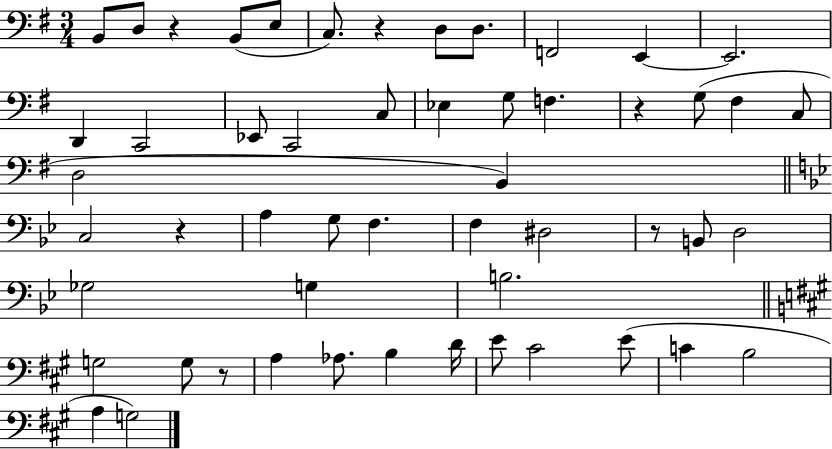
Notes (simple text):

B2/e D3/e R/q B2/e E3/e C3/e. R/q D3/e D3/e. F2/h E2/q E2/h. D2/q C2/h Eb2/e C2/h C3/e Eb3/q G3/e F3/q. R/q G3/e F#3/q C3/e D3/h B2/q C3/h R/q A3/q G3/e F3/q. F3/q D#3/h R/e B2/e D3/h Gb3/h G3/q B3/h. G3/h G3/e R/e A3/q Ab3/e. B3/q D4/s E4/e C#4/h E4/e C4/q B3/h A3/q G3/h